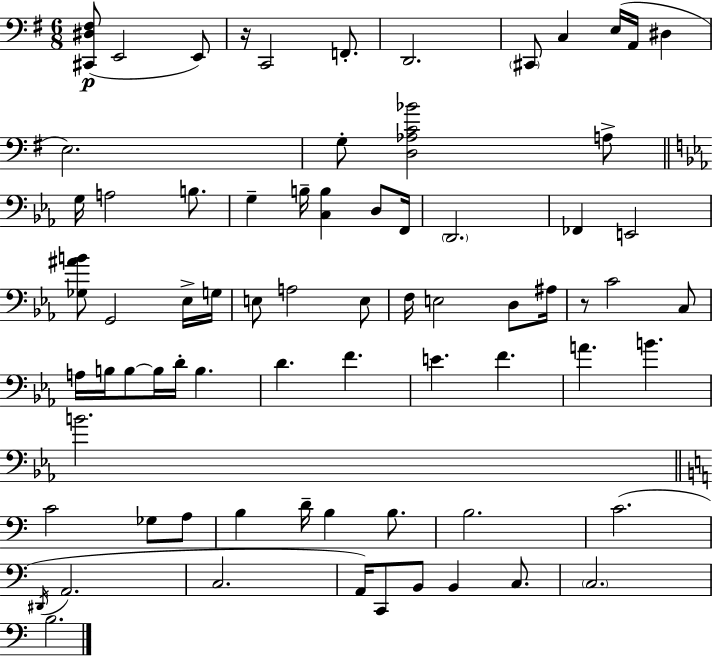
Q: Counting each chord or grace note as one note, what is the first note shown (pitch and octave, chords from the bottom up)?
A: [C#2,D#3,F#3]